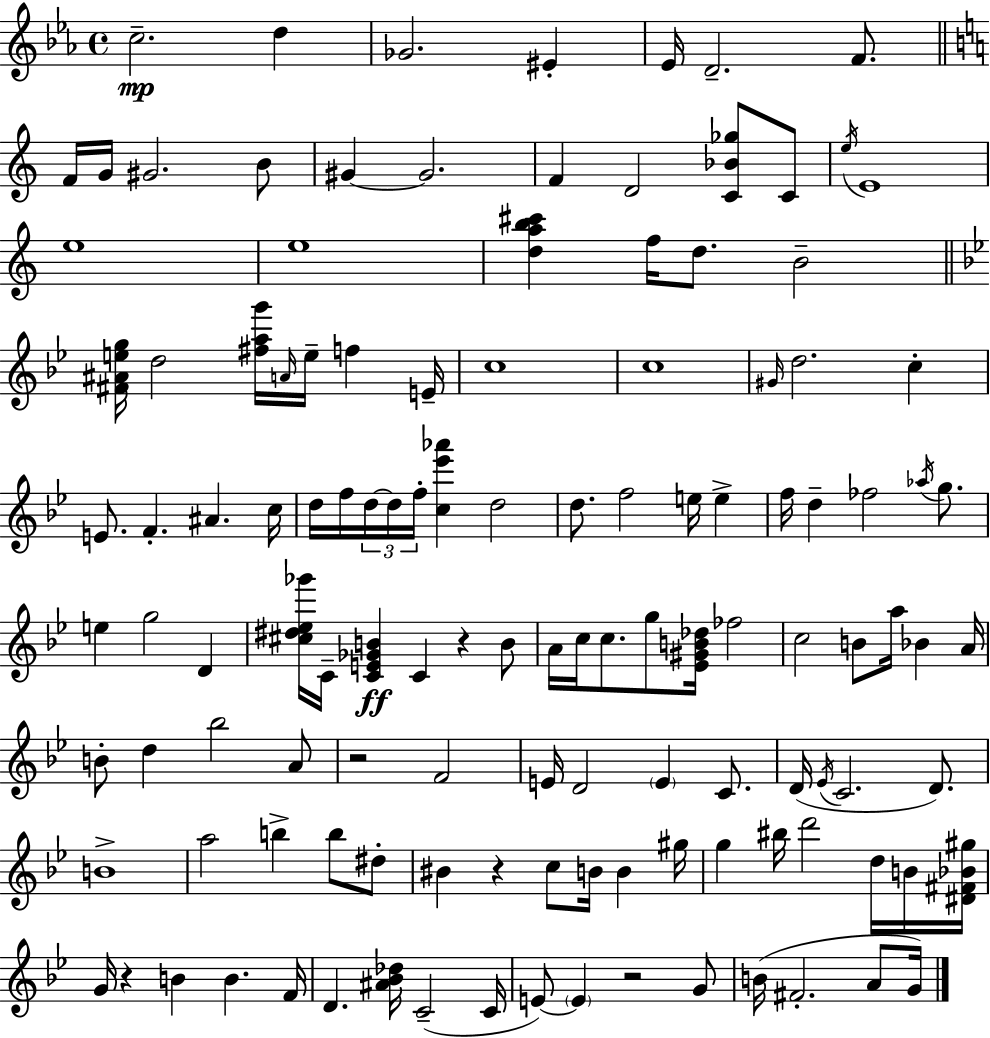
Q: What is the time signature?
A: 4/4